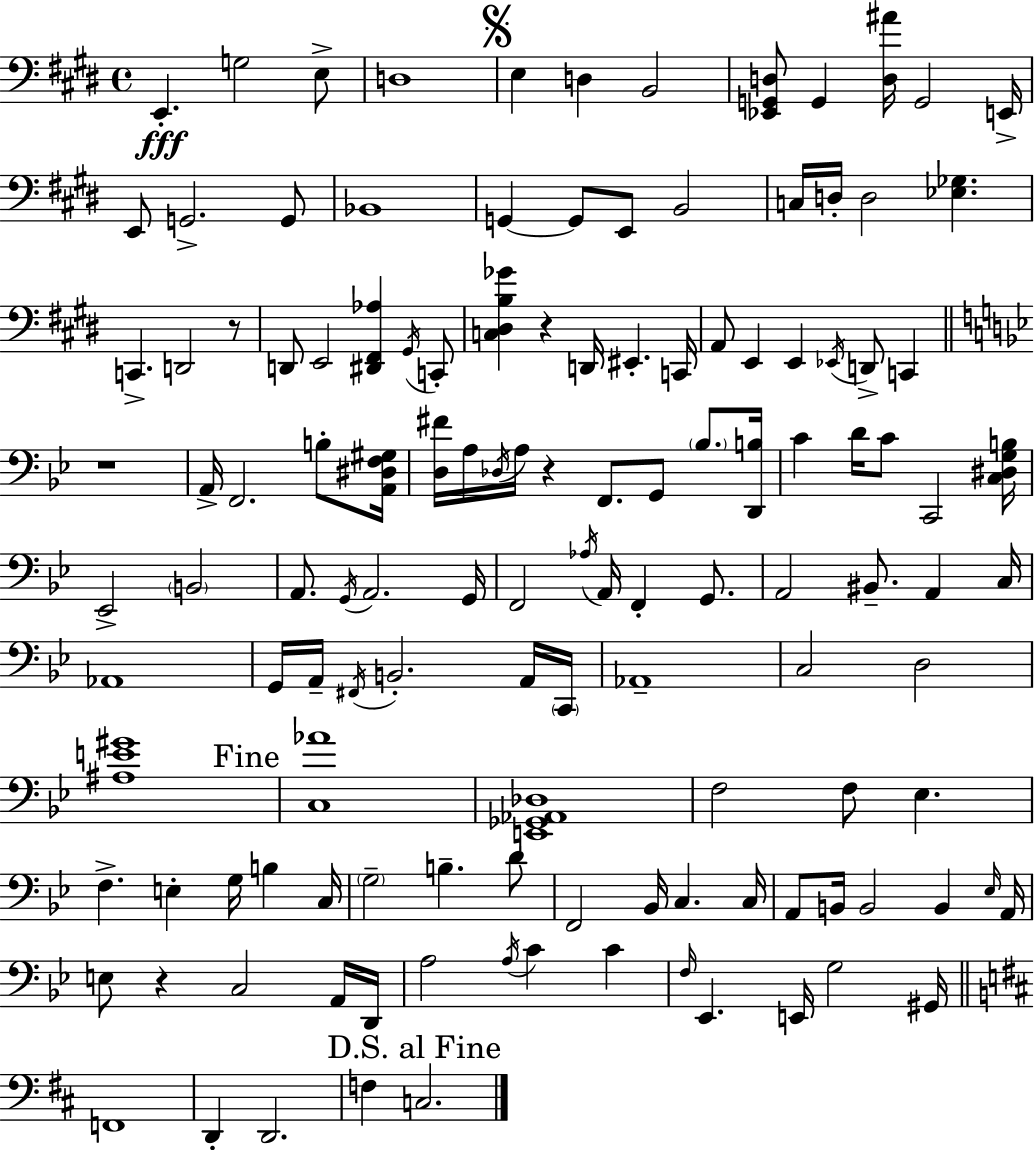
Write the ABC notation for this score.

X:1
T:
M:C
L:1/8
K:E clef=bass
!fff!.E,,3 =G,4 !accent!E, | =D,8 !segno!| E,2 =D,2 B,,4 | [_E,,=G,,=D,] =G,,2 [=D,^A]/2 =G,,4 !accent!=E,,/2 |
E,, !accent!=G,,6 =G,, | _B,,8 | =G,,2- =G,, E,, B,,4 | =C,/2 .=D,/2 =D,4 [_E,_G,]3 |
!accent!=C,,3 =D,,4 z | =D,, E,,4 [^D,,F,,_A,]2 {/G,,/2} .=C,, | [=C,D,B,_G]2 z2 =D,,/2 .^E,,3 =C,,/2 | A,, E,,2 E,,2 {/_E,,/2} !accent!=D,, =C,,2 ||
K:Bb clef=bass
z8 | !accent!A,,/2 F,,6 .=B, [A,,^D,F,^G,]/2 | [D,^F]/2 A,/2 {/_D,/2} A,/2 z2 =F,,3/2 G,, B,3/2 [=D,,=B,]/2 | C2 D/2 C C,,4 [C,^D,G,=B,]/2 |
!accent!E,,4 =B,,4 | A,,3/2 {/G,,/2} A,,6 G,,/2 | F,,4 {/_A,/2} =A,,/2 .F,,2 G,,3/2 | A,,4 !tenuto!^B,,3/2 A,,2 C,/2 |
_A,,8 | G,,/2 !tenuto!A,,/2 {/^F,,/2} .=B,,6 A,,/2 C,,/2 | !tenuto!_A,,8 | C,4 D,4 |
[^A,=E^G]8 "^Fine"| [C,_A]8 | [=E,,_G,,_A,,_D,]8 | F,4 F, E,3 |
!accent!F,3 .=E,2 G,/2 =B,2 C,/2 | !tenuto!G,4 !tenuto!=B,3 D | F,,4 B,,/2 C,3 C,/2 | A,, =B,,/2 =B,,4 =B,,2 {E,/2} A,,/2 |
=E, z2 C,4 A,,/2 D,,/2 | A,4 {/A,/2} C2 C2 | {F,/2} E,,3 =E,,/2 G,4 ^G,,/2 ||
K:Bm clef=bass
=F,,8 | .D,,2 D,,6 | =F,2 =C,6 "^D.S. al Fine"|]